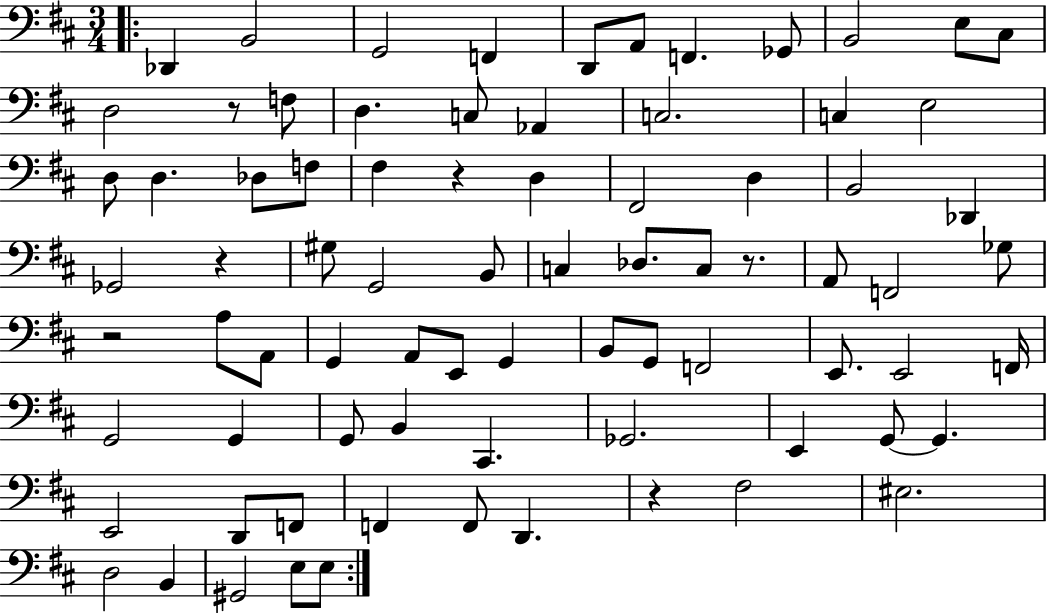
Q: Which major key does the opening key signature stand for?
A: D major